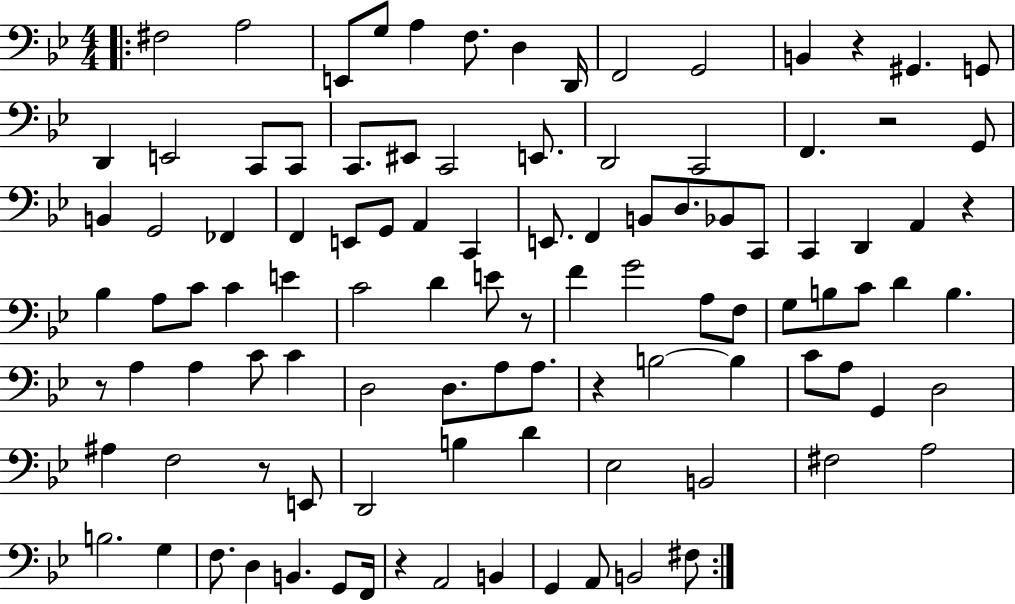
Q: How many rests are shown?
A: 8